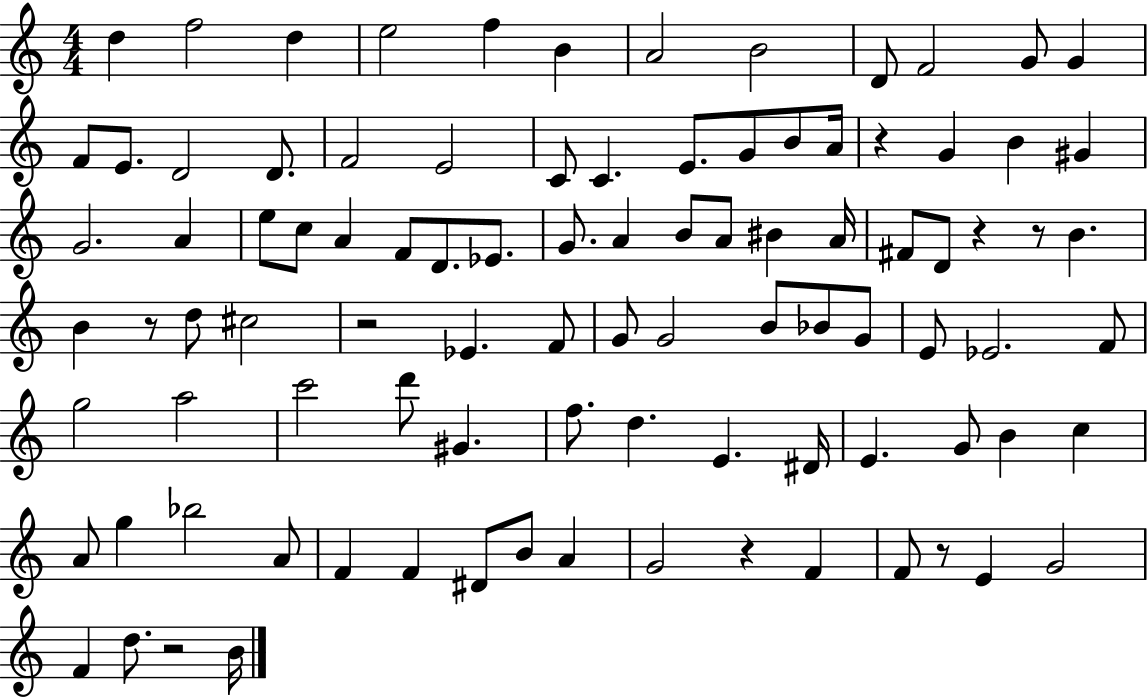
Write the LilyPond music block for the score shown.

{
  \clef treble
  \numericTimeSignature
  \time 4/4
  \key c \major
  d''4 f''2 d''4 | e''2 f''4 b'4 | a'2 b'2 | d'8 f'2 g'8 g'4 | \break f'8 e'8. d'2 d'8. | f'2 e'2 | c'8 c'4. e'8. g'8 b'8 a'16 | r4 g'4 b'4 gis'4 | \break g'2. a'4 | e''8 c''8 a'4 f'8 d'8. ees'8. | g'8. a'4 b'8 a'8 bis'4 a'16 | fis'8 d'8 r4 r8 b'4. | \break b'4 r8 d''8 cis''2 | r2 ees'4. f'8 | g'8 g'2 b'8 bes'8 g'8 | e'8 ees'2. f'8 | \break g''2 a''2 | c'''2 d'''8 gis'4. | f''8. d''4. e'4. dis'16 | e'4. g'8 b'4 c''4 | \break a'8 g''4 bes''2 a'8 | f'4 f'4 dis'8 b'8 a'4 | g'2 r4 f'4 | f'8 r8 e'4 g'2 | \break f'4 d''8. r2 b'16 | \bar "|."
}